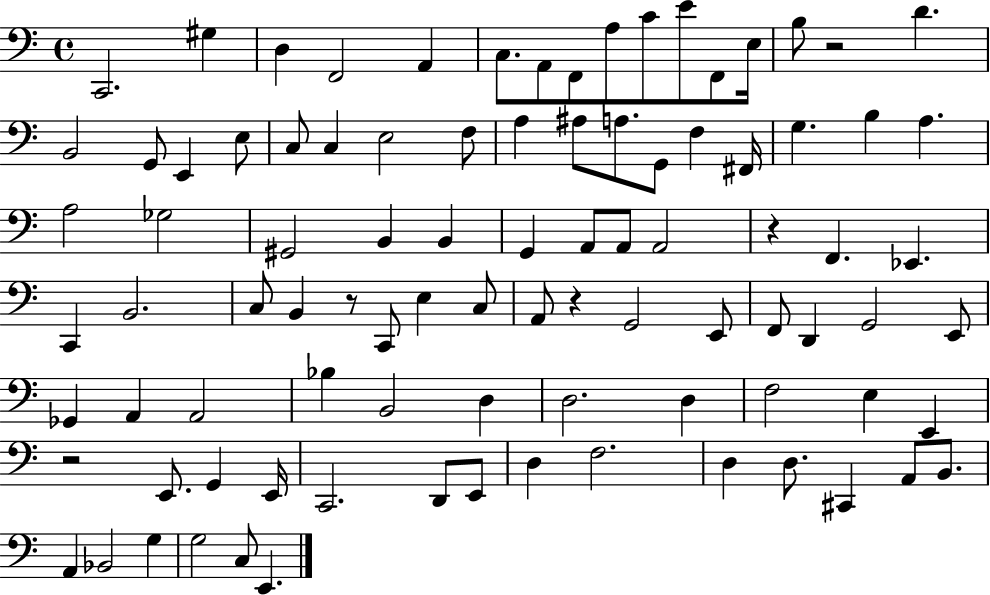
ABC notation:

X:1
T:
M:C
L:1/8
K:C clef=bass
C,,6 ^G,2 | D,2 F,,4 A,,2 | C,3/2 A,, F,, A, C E F,, E,/2 | B, z4 D3 |
B,,4 G,, E,,2 E, | C, C,2 E,4 F, | A,2 ^A, =A,3/2 G,, F,2 ^F,,/2 | G,3 B,2 A,3 |
A,4 _G,4 | ^G,,4 B,,2 B,,2 | G,,2 A,, A,, A,,4 | z2 F,,3 _E,,3 |
C,,2 B,,6 | C, B,,2 z C,, E,2 C, | A,, z2 G,,4 E,, | F,, D,,2 G,,4 E,, |
_G,,2 A,,2 A,,4 | _B,2 =B,,4 D,2 | D,6 D,2 | F,4 E,2 E,,2 |
z4 E,,3/2 G,,2 E,,/2 | C,,6 D,, E,, | D,2 F,6 | D,2 D,3/2 ^C,,2 A,, B,,3/2 |
A,,2 _B,,4 G,2 | G,4 C, E,,3 |]